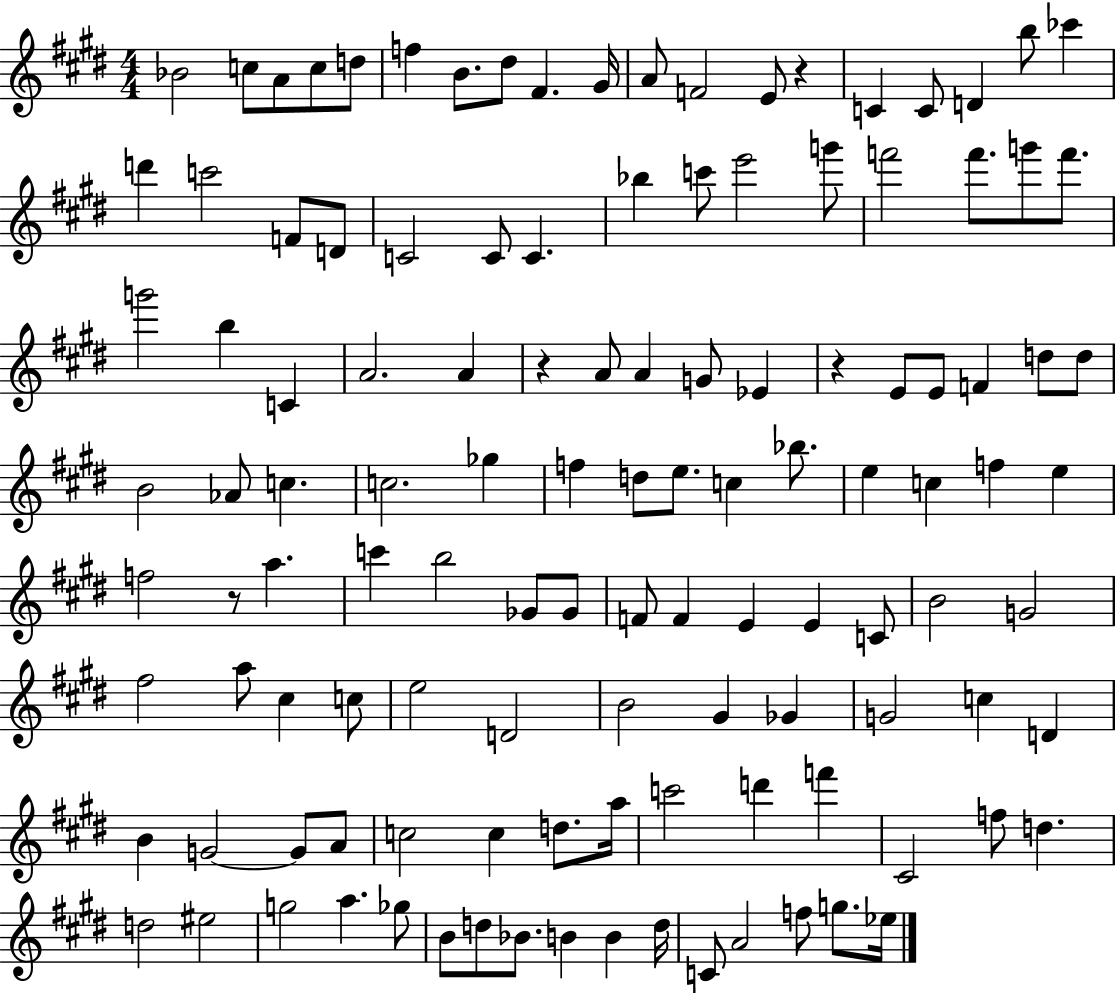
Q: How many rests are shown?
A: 4